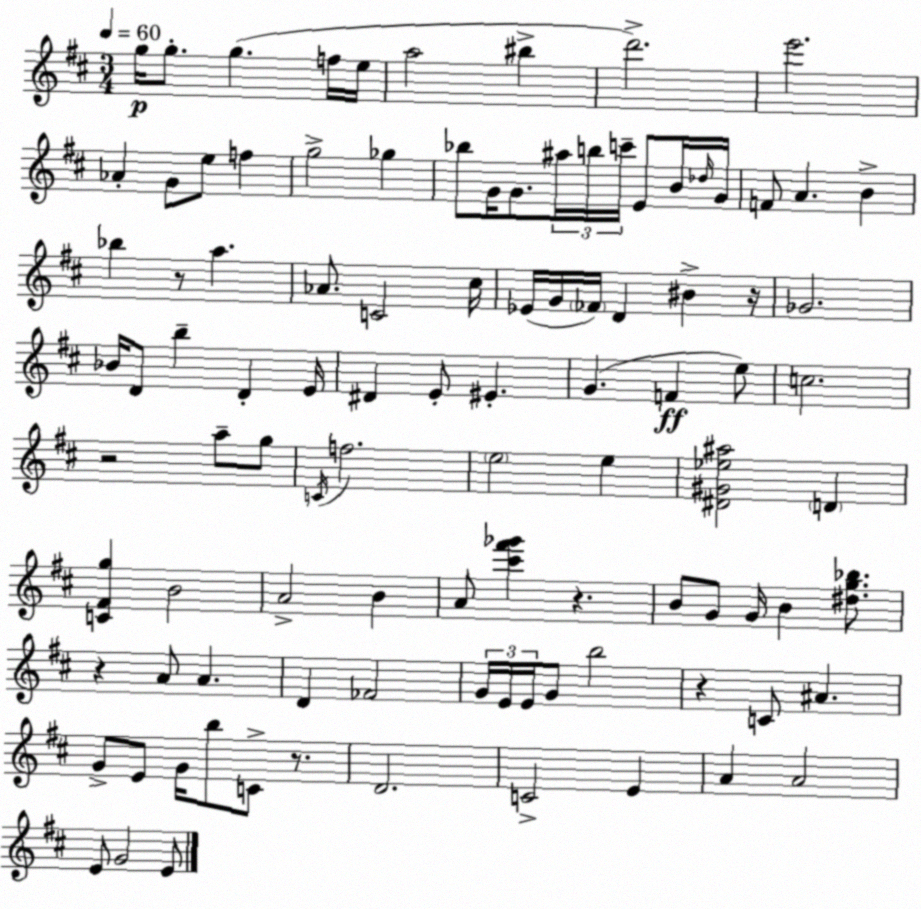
X:1
T:
M:3/4
L:1/8
Q:1/4=60
K:D
!p!g/2 .g3/2 (g3 =f/2 e/2 | a4 !accent!^b2 | !accent!d'6) | e'6 |
._A2 G e =f2 | !accent!g4 _g2 | _b G/2 G3/2 (3^a/2 =b/2 !tenuto!=c'/2 E =B/2 {_d/2} G/2 | =F A3 !accent!B2 |
_b2 z a3 | _A3/2 =C4 ^c/2 | (_E/2 G/2 _F/2) D2 !accent!^B2 z/2 | _G6 |
_B/2 D !tenuto!=b2 .D2 E/2 | ^D2 .E .^E3 | (G3 !ff!=F2 e) | =c6 |
z4 !tenuto!a g | {/=C/2} =f6 | e4 e2 | [^D^G_e^a]4 =D2 |
[=CFg]2 B4 | !accent!A4 B2 | A [c'f'_g']2 z3 | B G G/2 B2 [^dg_b]3/2 |
z2 A A3 | D2 _F4 | (3G/2 E/2 E/2 G b4 | z2 =C ^A3 |
!accent!G E G/2 b !accent!=C z3/2 | D6 | !accent!=C4 E2 | A2 A4 |
E G4 E |]